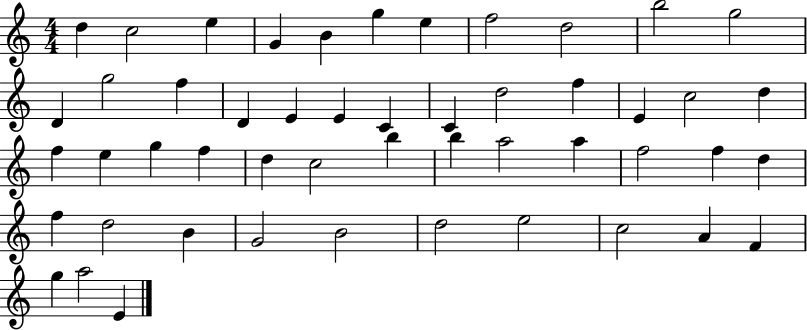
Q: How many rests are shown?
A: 0